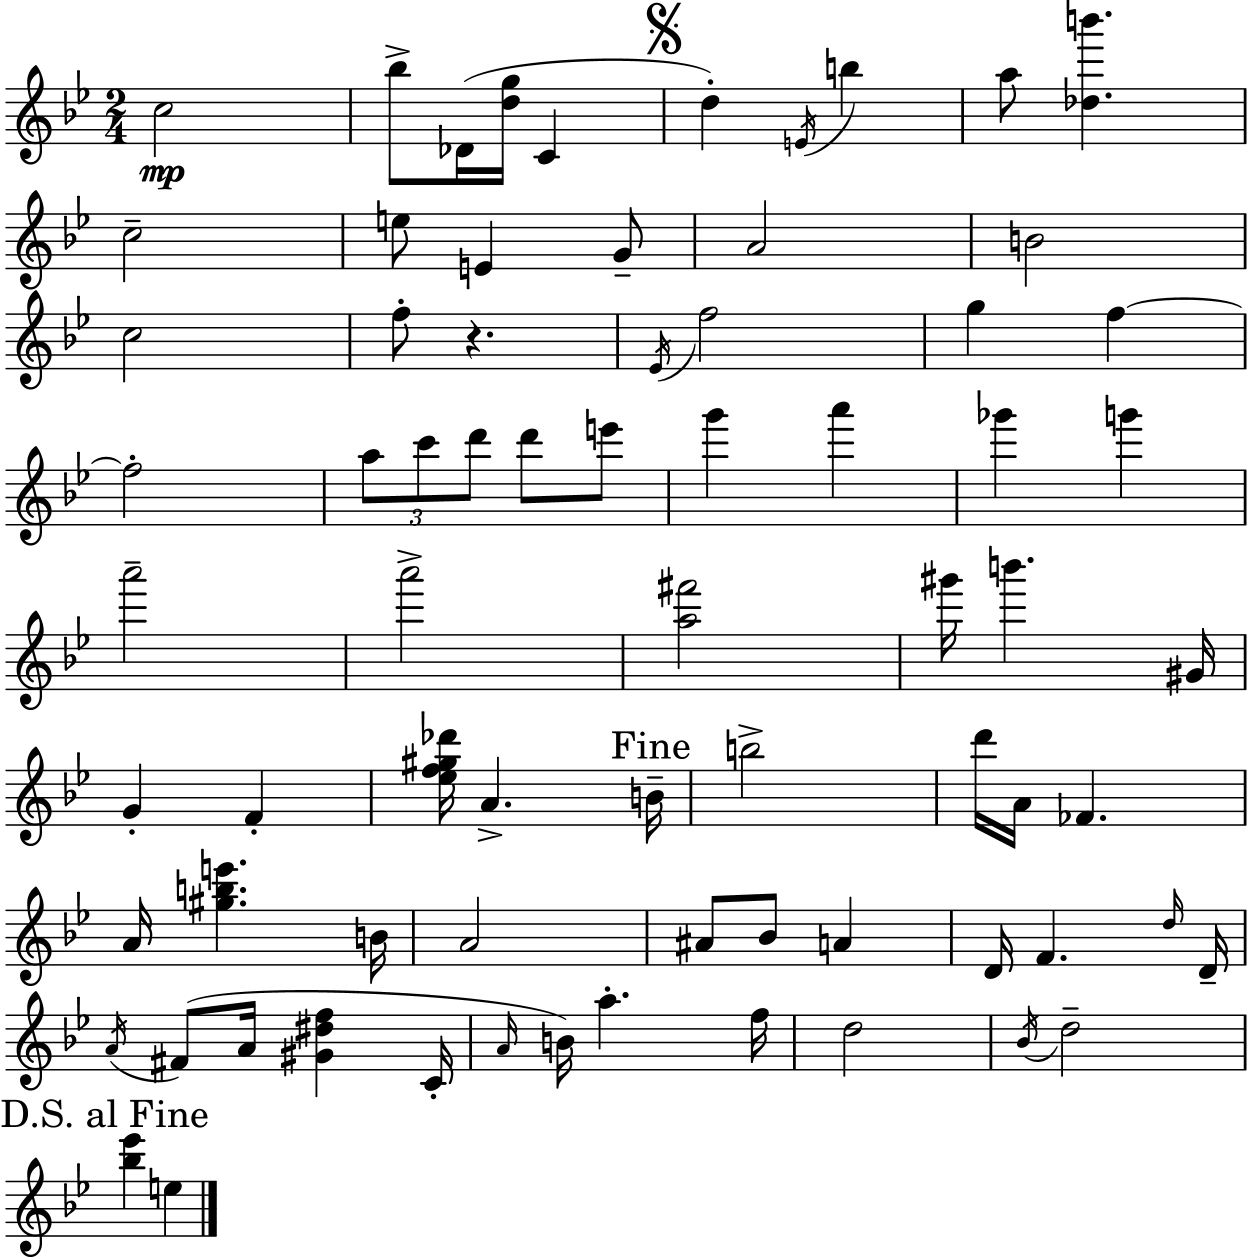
{
  \clef treble
  \numericTimeSignature
  \time 2/4
  \key bes \major
  c''2\mp | bes''8-> des'16( <d'' g''>16 c'4 | \mark \markup { \musicglyph "scripts.segno" } d''4-.) \acciaccatura { e'16 } b''4 | a''8 <des'' b'''>4. | \break c''2-- | e''8 e'4 g'8-- | a'2 | b'2 | \break c''2 | f''8-. r4. | \acciaccatura { ees'16 } f''2 | g''4 f''4~ | \break f''2-. | \tuplet 3/2 { a''8 c'''8 d'''8 } d'''8 e'''8 | g'''4 a'''4 | ges'''4 g'''4 | \break a'''2-- | a'''2-> | <a'' fis'''>2 | gis'''16 b'''4. gis'16 | \break g'4-. f'4-. | <ees'' f'' gis'' des'''>16 a'4.-> b'16-- | \once \override Score.RehearsalMark.break-visibility = #begin-of-line-invisible \once \override Score.RehearsalMark.self-alignment-X = #RIGHT \mark "Fine" b''2-> | d'''16 a'16 fes'4. | \break a'16 <gis'' b'' e'''>4. b'16 | a'2 | ais'8 bes'8 a'4 | d'16 f'4. \grace { d''16 } d'16-- | \break \acciaccatura { a'16 } fis'8( a'16 <gis' dis'' f''>4 c'16-. | \grace { a'16 }) b'16 a''4.-. f''16 | d''2 | \acciaccatura { bes'16 } d''2-- | \break <bes'' ees'''>4 e''4 | \once \override Score.RehearsalMark.break-visibility = #begin-of-line-invisible \once \override Score.RehearsalMark.self-alignment-X = #RIGHT \mark "D.S. al Fine" \bar "|."
}